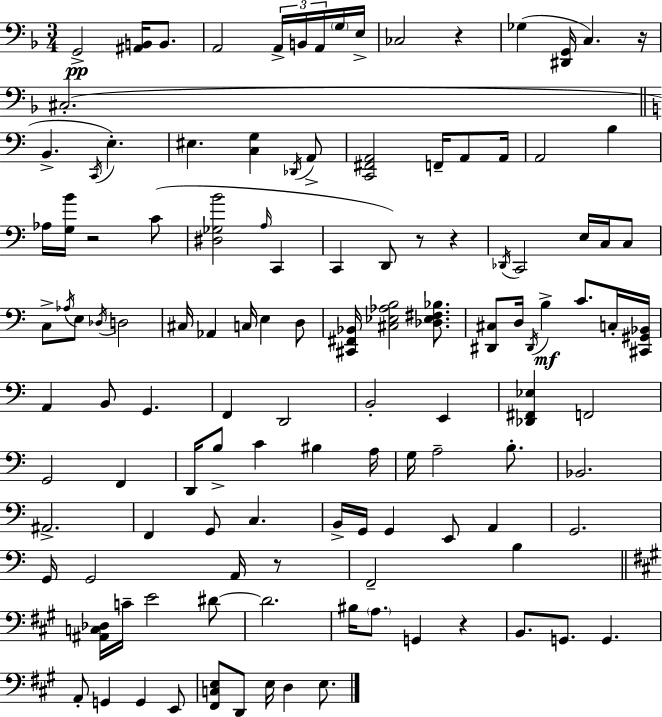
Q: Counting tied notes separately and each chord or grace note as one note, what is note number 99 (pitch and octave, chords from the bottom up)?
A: D#4